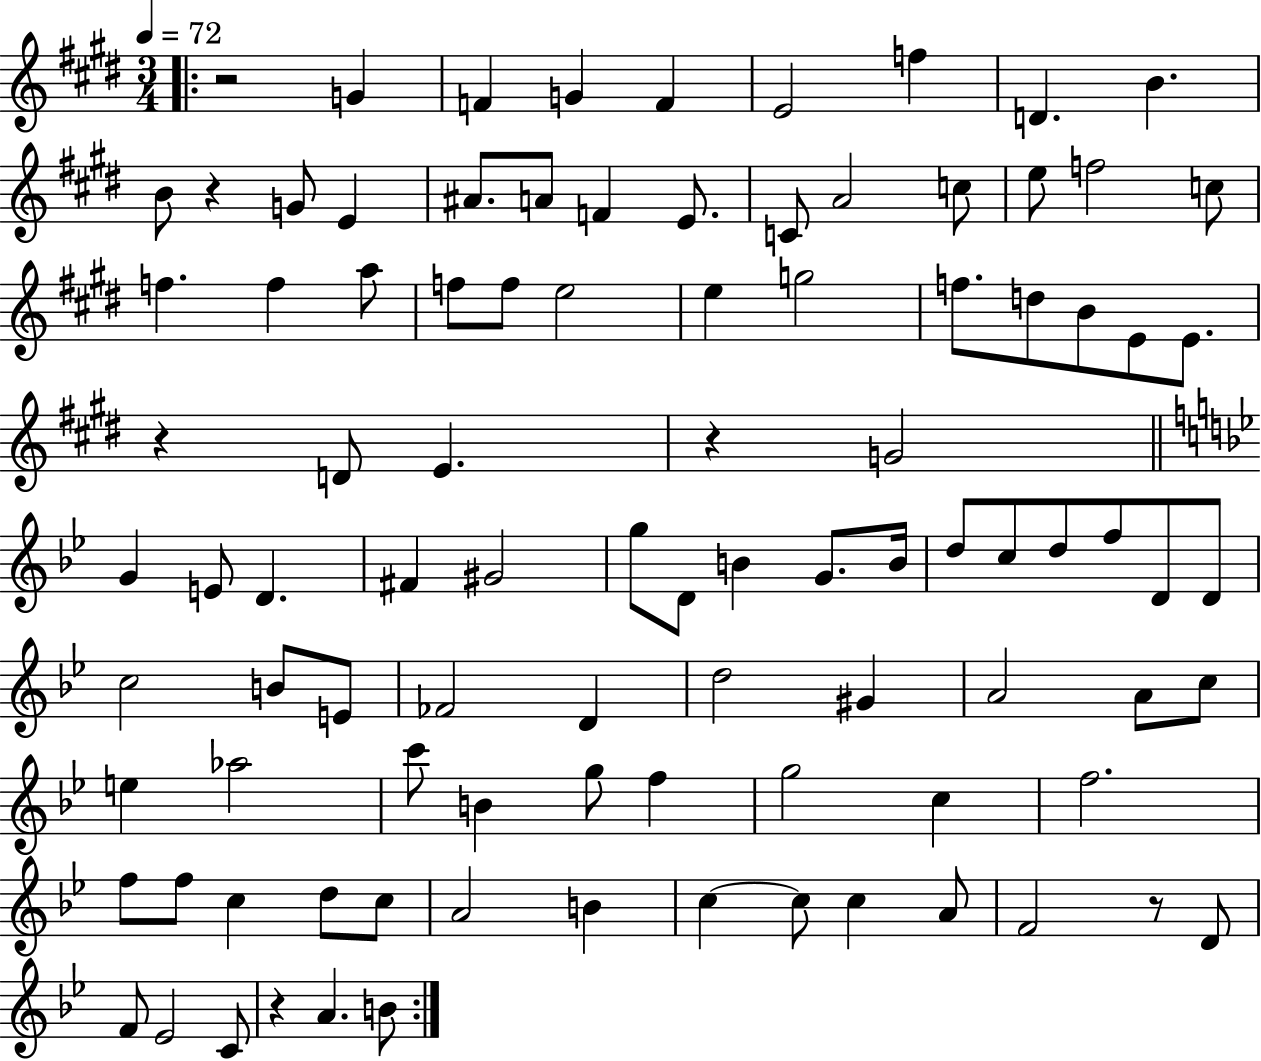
X:1
T:
M:3/4
L:1/8
Q:1/4=72
K:E
|: z4 =G2 | =F2 =G2 =F2 | E4 =f2 | =D3 B3 |
B z2 =G E2 | ^A3/2 =A =F2 E3/2 | =C A4 =c | e =f4 =c |
=f3 =f2 a | =f =f e4 | e2 =g4 | =f3/2 =d B E E3/2 |
z2 =D E3 | z2 =G4 ||
K:Bb
G2 =E D3 | ^F2 ^G4 | g D =B2 G3/2 =B/2 | d c d f D D |
c4 =B =E | _F4 D2 | d4 ^G2 | A4 A c |
=e2 _a4 | c' =B2 g f2 | g4 c2 | f6 |
f f c2 d c | A4 =B2 | c2- c c2 A | F4 z D |
F E4 C | z2 A3 =B :|